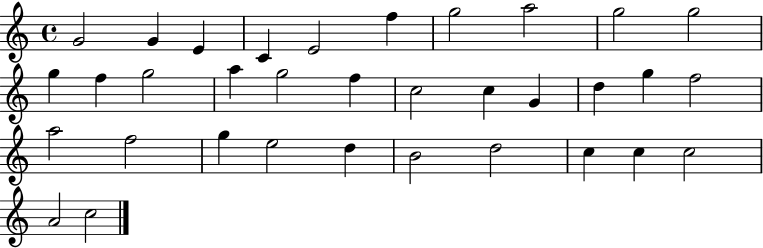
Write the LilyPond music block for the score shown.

{
  \clef treble
  \time 4/4
  \defaultTimeSignature
  \key c \major
  g'2 g'4 e'4 | c'4 e'2 f''4 | g''2 a''2 | g''2 g''2 | \break g''4 f''4 g''2 | a''4 g''2 f''4 | c''2 c''4 g'4 | d''4 g''4 f''2 | \break a''2 f''2 | g''4 e''2 d''4 | b'2 d''2 | c''4 c''4 c''2 | \break a'2 c''2 | \bar "|."
}